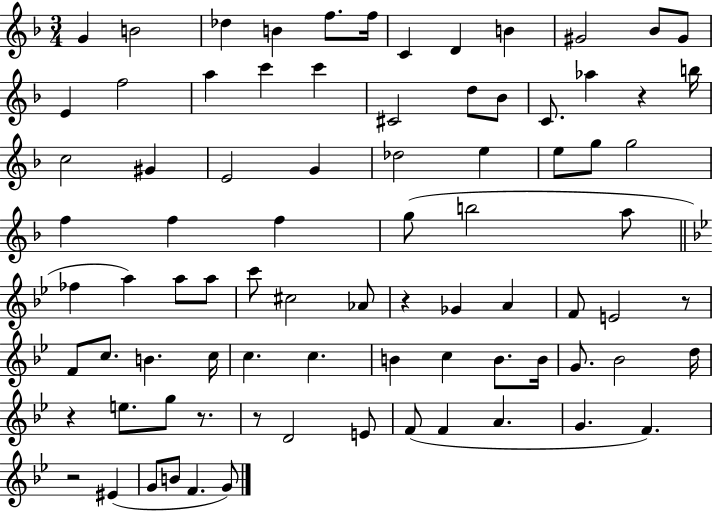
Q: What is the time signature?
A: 3/4